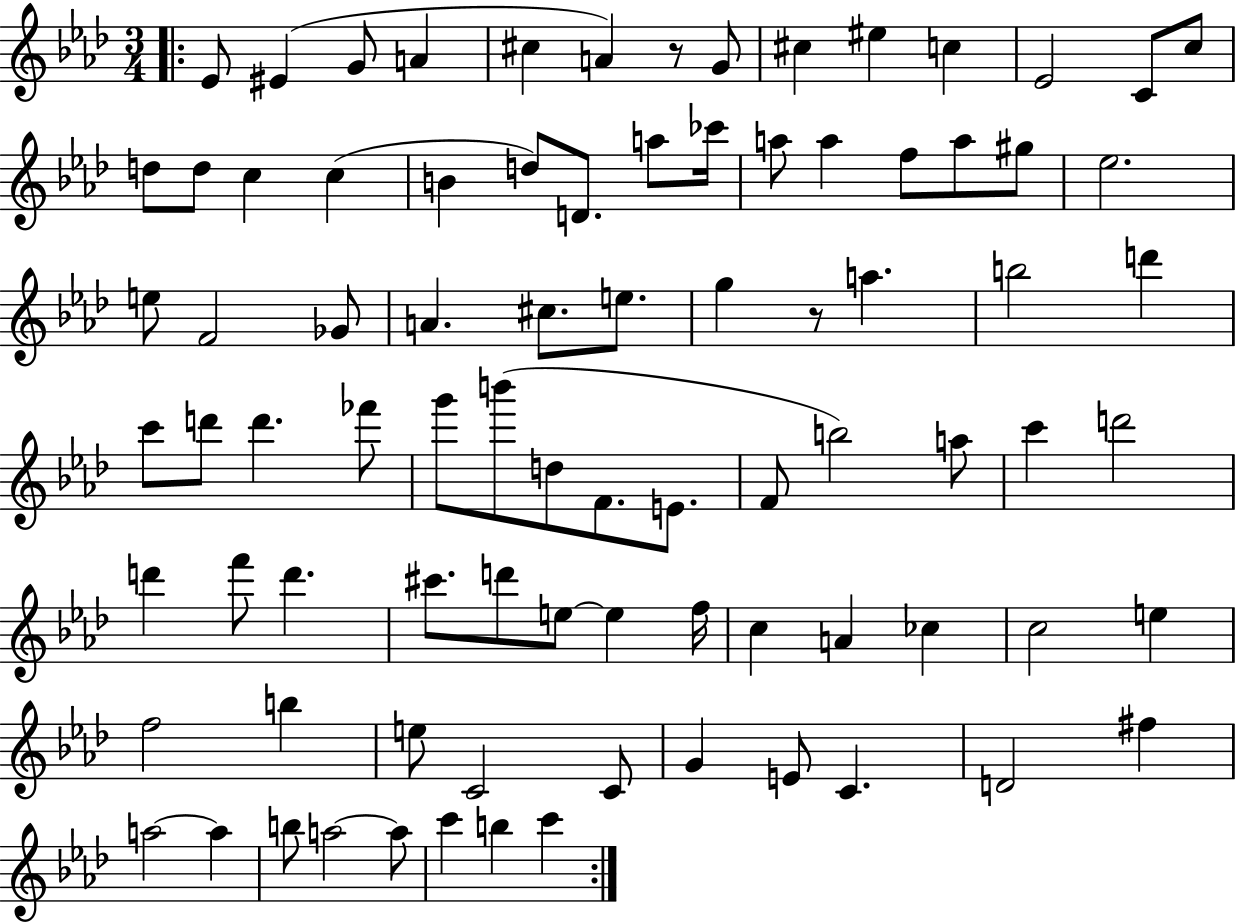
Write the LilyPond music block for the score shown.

{
  \clef treble
  \numericTimeSignature
  \time 3/4
  \key aes \major
  \repeat volta 2 { \bar ".|:" ees'8 eis'4( g'8 a'4 | cis''4 a'4) r8 g'8 | cis''4 eis''4 c''4 | ees'2 c'8 c''8 | \break d''8 d''8 c''4 c''4( | b'4 d''8) d'8. a''8 ces'''16 | a''8 a''4 f''8 a''8 gis''8 | ees''2. | \break e''8 f'2 ges'8 | a'4. cis''8. e''8. | g''4 r8 a''4. | b''2 d'''4 | \break c'''8 d'''8 d'''4. fes'''8 | g'''8 b'''8( d''8 f'8. e'8. | f'8 b''2) a''8 | c'''4 d'''2 | \break d'''4 f'''8 d'''4. | cis'''8. d'''8 e''8~ e''4 f''16 | c''4 a'4 ces''4 | c''2 e''4 | \break f''2 b''4 | e''8 c'2 c'8 | g'4 e'8 c'4. | d'2 fis''4 | \break a''2~ a''4 | b''8 a''2~ a''8 | c'''4 b''4 c'''4 | }
}